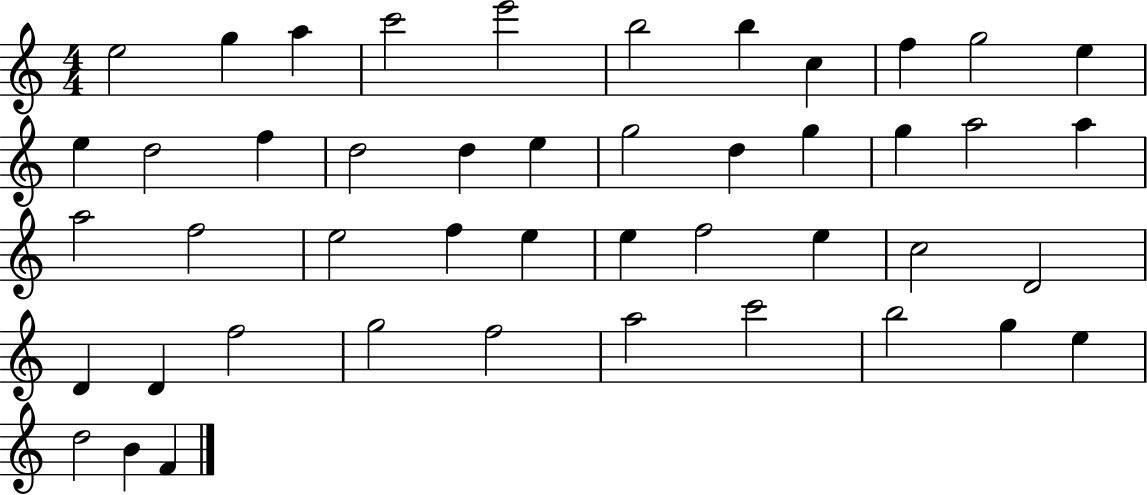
E5/h G5/q A5/q C6/h E6/h B5/h B5/q C5/q F5/q G5/h E5/q E5/q D5/h F5/q D5/h D5/q E5/q G5/h D5/q G5/q G5/q A5/h A5/q A5/h F5/h E5/h F5/q E5/q E5/q F5/h E5/q C5/h D4/h D4/q D4/q F5/h G5/h F5/h A5/h C6/h B5/h G5/q E5/q D5/h B4/q F4/q